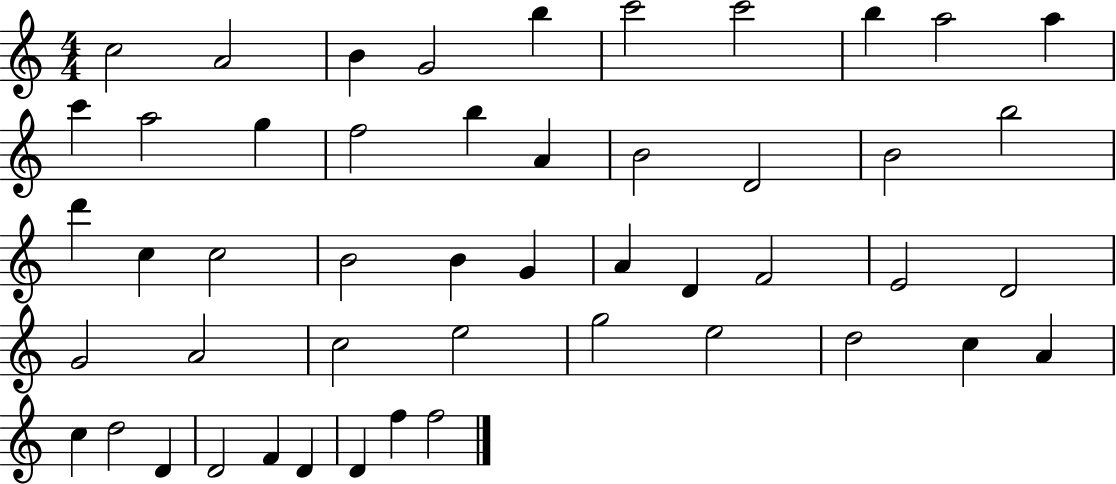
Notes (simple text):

C5/h A4/h B4/q G4/h B5/q C6/h C6/h B5/q A5/h A5/q C6/q A5/h G5/q F5/h B5/q A4/q B4/h D4/h B4/h B5/h D6/q C5/q C5/h B4/h B4/q G4/q A4/q D4/q F4/h E4/h D4/h G4/h A4/h C5/h E5/h G5/h E5/h D5/h C5/q A4/q C5/q D5/h D4/q D4/h F4/q D4/q D4/q F5/q F5/h